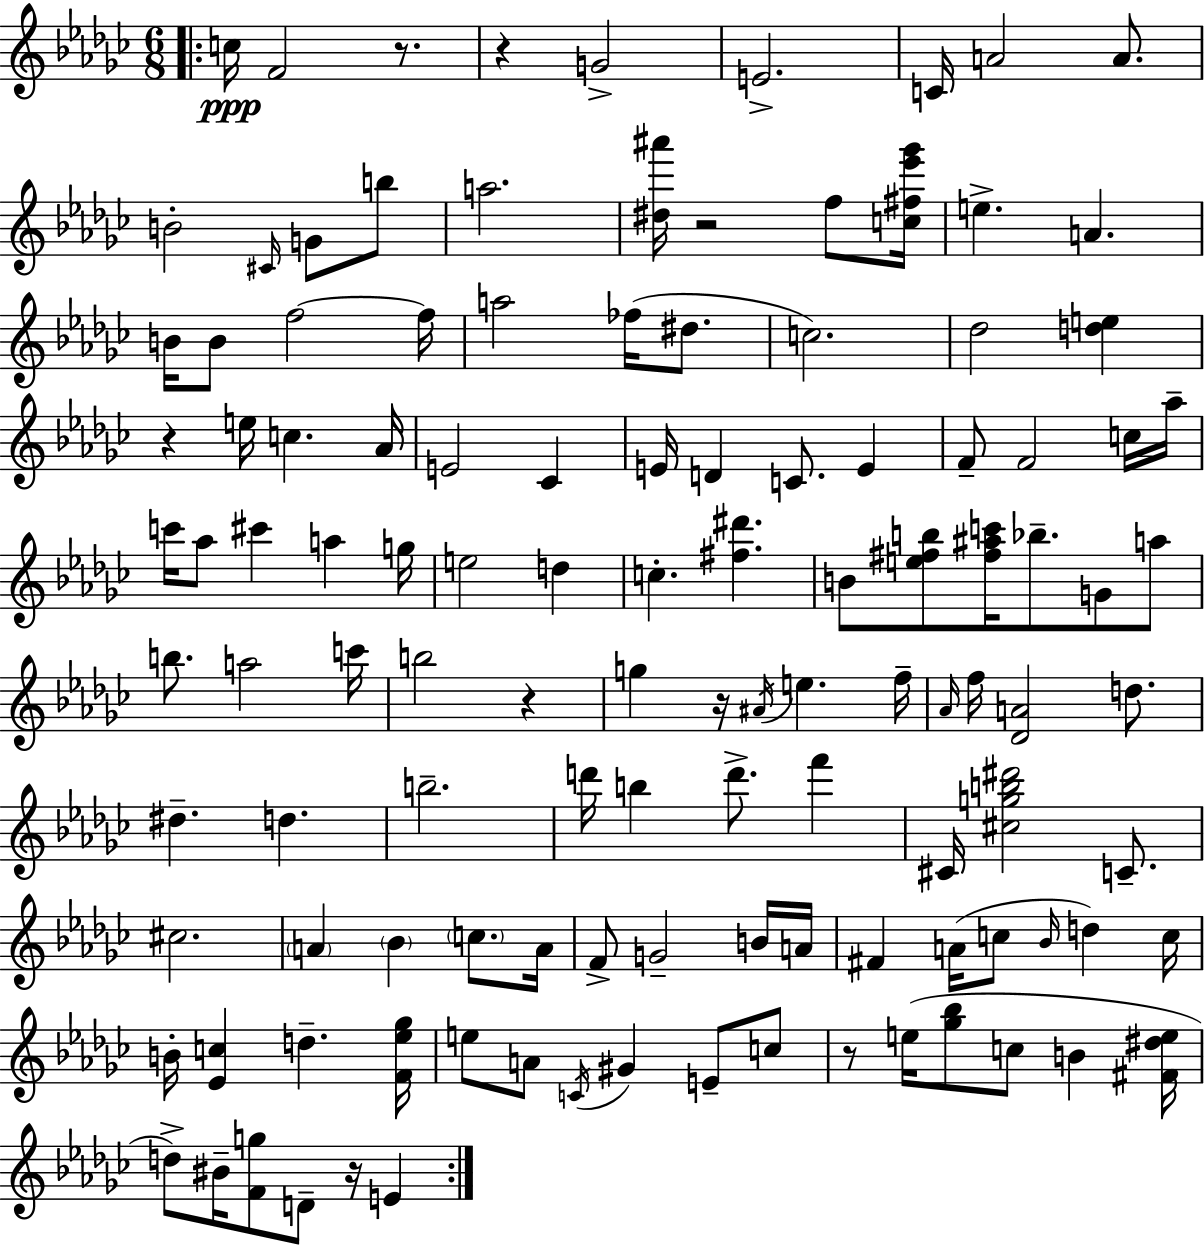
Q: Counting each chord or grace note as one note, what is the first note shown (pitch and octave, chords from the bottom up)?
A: C5